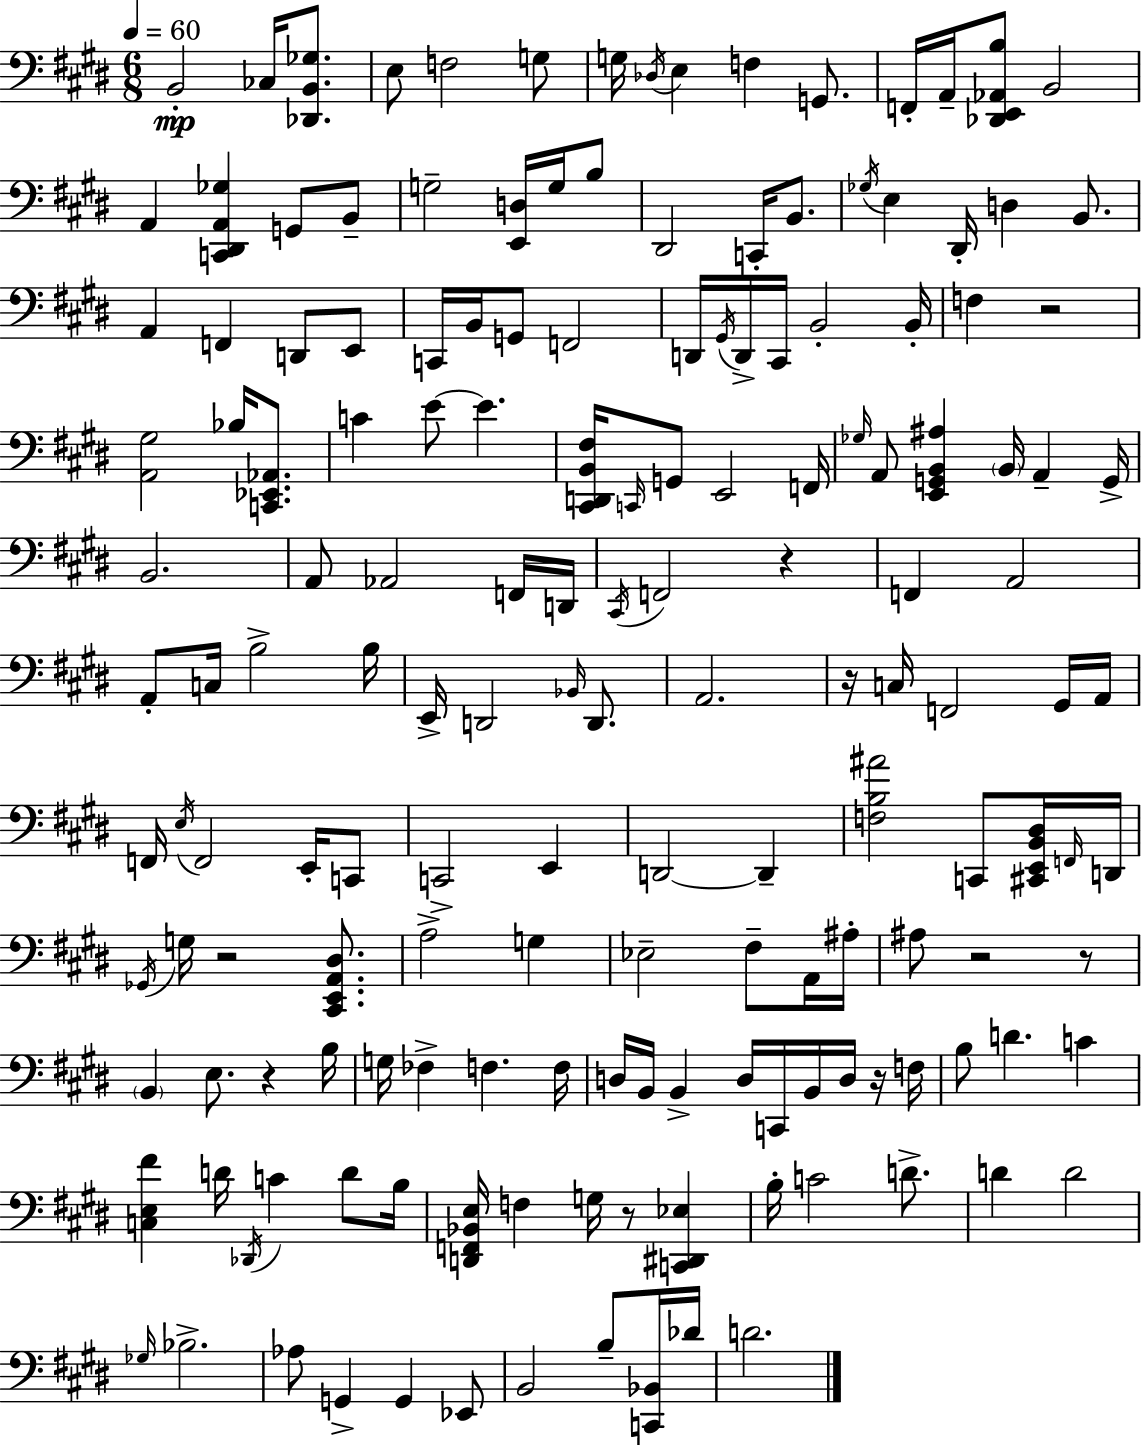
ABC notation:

X:1
T:
M:6/8
L:1/8
Q:1/4=60
K:E clef=bass
!mp!.B,,4 _C,/2 [_D,,B,,_G,]3/2 | E, =F,4 =G, | =G,/2 {/_D,/2} E,2 =F,2 =G,,3/2 | .=F,,/2 !tenuto!A,,/2 [_D,,E,,_A,,B,] B,,4 |
A,,2 [=C,,D,,A,,_G,]2 =G,, !tenuto!B,, | !tenuto!=G,4 [E,,=D,]/2 =G,/2 B, | D,,4 .=C,,/2 B,,3/2 | {/_G,/2} E,2 .D,,/2 =D,2 B,,3/2 |
A,,2 =F,,2 =D,, E,, | =C,,/2 B,,/2 =G,, =F,,4 | =D,,/2 {/G,,/2} !accent!=D,,/2 C,,/2 .B,,4 .B,,/2 | =F,2 z4 |
[A,,G,]4 _B,/2 [=C,,_E,,_A,,]3/2 | =C2 E- E3 | [C,,=D,,B,,F,]/2 {=C,,/2} =G,, E,,4 =F,,/2 | {_G,/2} A,, [E,,=G,,B,,^A,]2 B,,/2 !tenuto!=A,,2 !accent!=G,,/2 |
B,,6 | A,, _A,,4 =F,,/2 =D,,/2 | {/C,,/2} =F,,4 z2 | =F,,2 A,,4 |
.A,, =C,/2 !accent!B,4 B,/2 | !accent!E,,/2 =D,,4 {_B,,/2} =D,,3/2 | A,,6 | z/2 =C,/2 =F,,4 G,,/2 A,,/2 |
=F,,/2 {/E,/2} =F,,4 .E,,/2 =C,, | !accent!=C,,4 E,,2 | =D,,4- !tenuto!=D,,2 | [=F,B,^A]4 =C,, [^C,,E,,B,,D,]/2 {=F,,/2} =D,,/2 |
{/_G,,/2} =G,/2 z4 [C,,E,,A,,D,]3/2 | !accent!A,4 =G,2 | !tenuto!_E,4 !tenuto!F, A,,/2 .^A,/2 | ^A, z4 z |
B,,2 E,3/2 z2 B,/2 | =G,/2 !accent!_F,2 =F,3 =F,/2 | =D,/2 B,,/2 !accent!B,,2 =D,/2 =C,,/2 B,,/2 =D,/2 z/2 =F,/2 | B, =D3 =C2 |
[=C,E,F]2 =D/2 {/_D,,/2} =C2 =D B,/2 | [=D,,=F,,_B,,E,]/2 =F,2 =G,/2 z [=C,,^D,,_E,]2 | .B,/2 =C4 !accent!=D3/2 | =D2 =D4 |
{_G,/2} !accent!_B,6 | _A, !accent!=G,,2 =G,,2 _E,, | B,,4 !tenuto!B, [=C,,_B,,]/2 _D/2 | =D6 |]